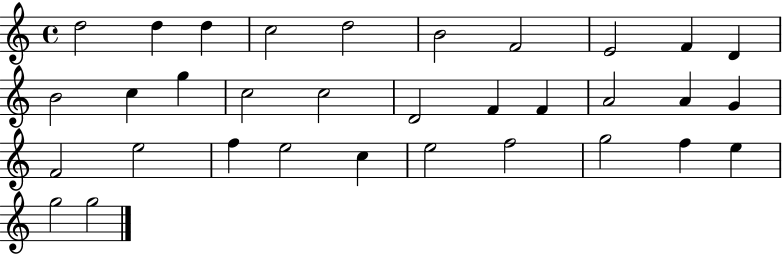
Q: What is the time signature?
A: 4/4